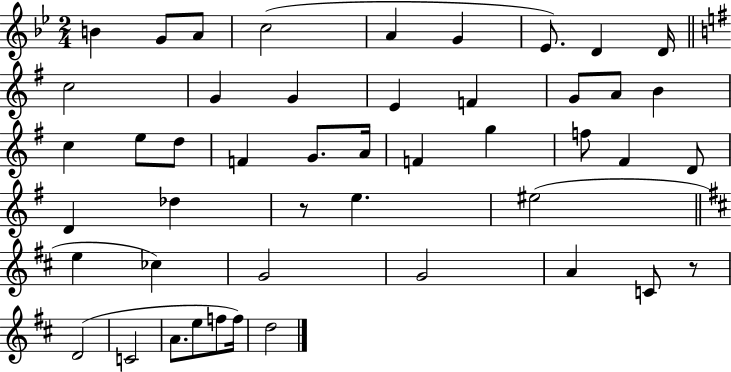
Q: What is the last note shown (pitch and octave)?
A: D5